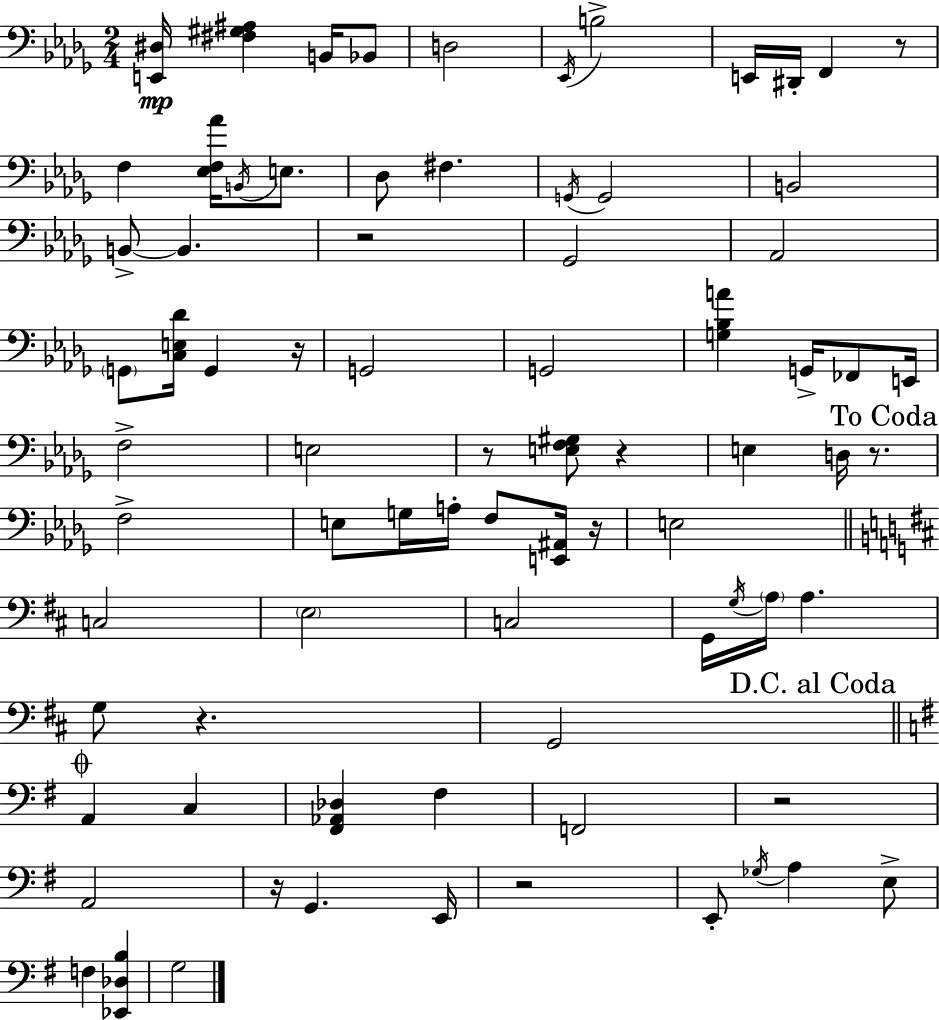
{
  \clef bass
  \numericTimeSignature
  \time 2/4
  \key bes \minor
  <e, dis>16\mp <fis gis ais>4 b,16 bes,8 | d2 | \acciaccatura { ees,16 } b2-> | e,16 dis,16-. f,4 r8 | \break f4 <ees f aes'>16 \acciaccatura { b,16 } e8. | des8 fis4. | \acciaccatura { g,16 } g,2 | b,2 | \break b,8->~ b,4. | r2 | ges,2 | aes,2 | \break \parenthesize g,8 <c e des'>16 g,4 r16 | g,2 | g,2 | <g bes a'>4 g,16-> fes,8 e,16 | \break f2-> | e2 | r8 <e f gis>8 r4 | e4 d16 r8. | \break \once \override Score.RehearsalMark.break-visibility = #begin-of-line-invisible \once \override Score.RehearsalMark.self-alignment-X = #RIGHT \mark "To Coda" f2-> | e8 g16 a16-. f8 <e, ais,>16 r16 | e2 | \bar "||" \break \key d \major c2 | \parenthesize e2 | c2 | g,16 \acciaccatura { g16 } \parenthesize a16 a4. | \break g8 r4. | g,2 | \once \override Score.RehearsalMark.break-visibility = #begin-of-line-invisible \once \override Score.RehearsalMark.self-alignment-X = #RIGHT \mark "D.C. al Coda" \bar "||" \break \key e \minor <>^\markup { \musicglyph "scripts.coda" } a,4 c4 | <fis, aes, des>4 fis4 | f,2 | r2 | \break a,2 | r16 g,4. e,16 | r2 | e,8-. \acciaccatura { ges16 } a4 e8-> | \break f4 <ees, des b>4 | g2 | \bar "|."
}